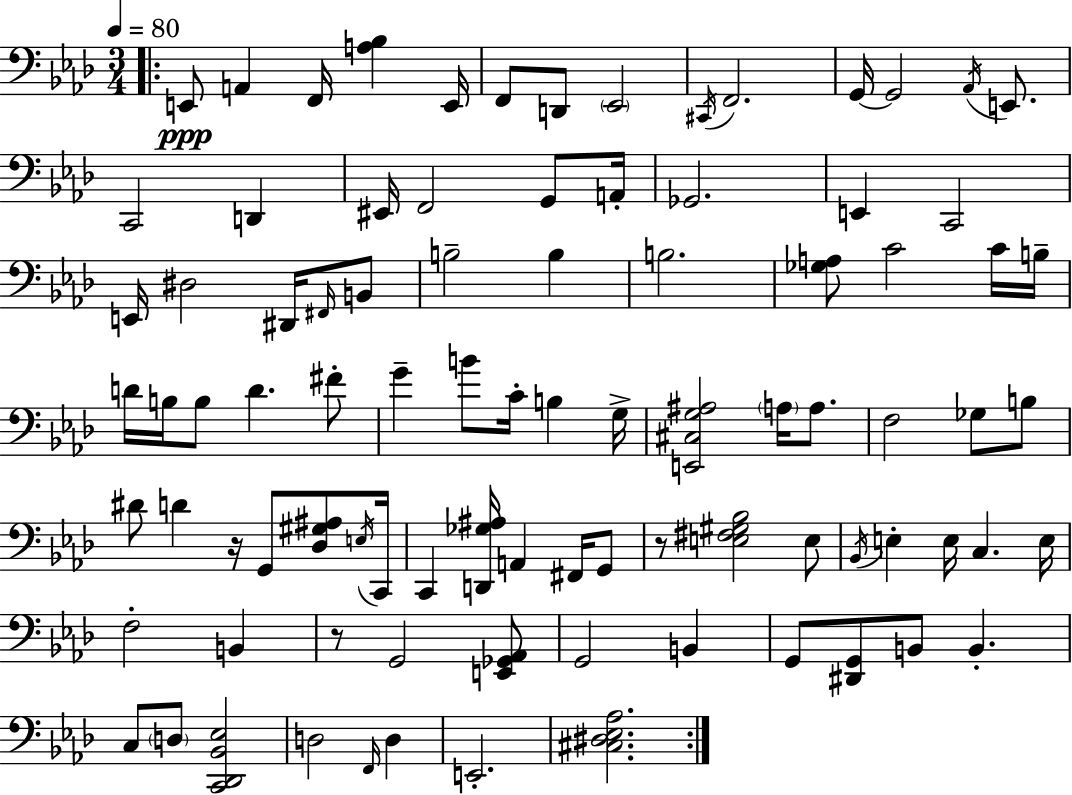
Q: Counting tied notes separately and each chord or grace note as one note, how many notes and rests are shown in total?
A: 90